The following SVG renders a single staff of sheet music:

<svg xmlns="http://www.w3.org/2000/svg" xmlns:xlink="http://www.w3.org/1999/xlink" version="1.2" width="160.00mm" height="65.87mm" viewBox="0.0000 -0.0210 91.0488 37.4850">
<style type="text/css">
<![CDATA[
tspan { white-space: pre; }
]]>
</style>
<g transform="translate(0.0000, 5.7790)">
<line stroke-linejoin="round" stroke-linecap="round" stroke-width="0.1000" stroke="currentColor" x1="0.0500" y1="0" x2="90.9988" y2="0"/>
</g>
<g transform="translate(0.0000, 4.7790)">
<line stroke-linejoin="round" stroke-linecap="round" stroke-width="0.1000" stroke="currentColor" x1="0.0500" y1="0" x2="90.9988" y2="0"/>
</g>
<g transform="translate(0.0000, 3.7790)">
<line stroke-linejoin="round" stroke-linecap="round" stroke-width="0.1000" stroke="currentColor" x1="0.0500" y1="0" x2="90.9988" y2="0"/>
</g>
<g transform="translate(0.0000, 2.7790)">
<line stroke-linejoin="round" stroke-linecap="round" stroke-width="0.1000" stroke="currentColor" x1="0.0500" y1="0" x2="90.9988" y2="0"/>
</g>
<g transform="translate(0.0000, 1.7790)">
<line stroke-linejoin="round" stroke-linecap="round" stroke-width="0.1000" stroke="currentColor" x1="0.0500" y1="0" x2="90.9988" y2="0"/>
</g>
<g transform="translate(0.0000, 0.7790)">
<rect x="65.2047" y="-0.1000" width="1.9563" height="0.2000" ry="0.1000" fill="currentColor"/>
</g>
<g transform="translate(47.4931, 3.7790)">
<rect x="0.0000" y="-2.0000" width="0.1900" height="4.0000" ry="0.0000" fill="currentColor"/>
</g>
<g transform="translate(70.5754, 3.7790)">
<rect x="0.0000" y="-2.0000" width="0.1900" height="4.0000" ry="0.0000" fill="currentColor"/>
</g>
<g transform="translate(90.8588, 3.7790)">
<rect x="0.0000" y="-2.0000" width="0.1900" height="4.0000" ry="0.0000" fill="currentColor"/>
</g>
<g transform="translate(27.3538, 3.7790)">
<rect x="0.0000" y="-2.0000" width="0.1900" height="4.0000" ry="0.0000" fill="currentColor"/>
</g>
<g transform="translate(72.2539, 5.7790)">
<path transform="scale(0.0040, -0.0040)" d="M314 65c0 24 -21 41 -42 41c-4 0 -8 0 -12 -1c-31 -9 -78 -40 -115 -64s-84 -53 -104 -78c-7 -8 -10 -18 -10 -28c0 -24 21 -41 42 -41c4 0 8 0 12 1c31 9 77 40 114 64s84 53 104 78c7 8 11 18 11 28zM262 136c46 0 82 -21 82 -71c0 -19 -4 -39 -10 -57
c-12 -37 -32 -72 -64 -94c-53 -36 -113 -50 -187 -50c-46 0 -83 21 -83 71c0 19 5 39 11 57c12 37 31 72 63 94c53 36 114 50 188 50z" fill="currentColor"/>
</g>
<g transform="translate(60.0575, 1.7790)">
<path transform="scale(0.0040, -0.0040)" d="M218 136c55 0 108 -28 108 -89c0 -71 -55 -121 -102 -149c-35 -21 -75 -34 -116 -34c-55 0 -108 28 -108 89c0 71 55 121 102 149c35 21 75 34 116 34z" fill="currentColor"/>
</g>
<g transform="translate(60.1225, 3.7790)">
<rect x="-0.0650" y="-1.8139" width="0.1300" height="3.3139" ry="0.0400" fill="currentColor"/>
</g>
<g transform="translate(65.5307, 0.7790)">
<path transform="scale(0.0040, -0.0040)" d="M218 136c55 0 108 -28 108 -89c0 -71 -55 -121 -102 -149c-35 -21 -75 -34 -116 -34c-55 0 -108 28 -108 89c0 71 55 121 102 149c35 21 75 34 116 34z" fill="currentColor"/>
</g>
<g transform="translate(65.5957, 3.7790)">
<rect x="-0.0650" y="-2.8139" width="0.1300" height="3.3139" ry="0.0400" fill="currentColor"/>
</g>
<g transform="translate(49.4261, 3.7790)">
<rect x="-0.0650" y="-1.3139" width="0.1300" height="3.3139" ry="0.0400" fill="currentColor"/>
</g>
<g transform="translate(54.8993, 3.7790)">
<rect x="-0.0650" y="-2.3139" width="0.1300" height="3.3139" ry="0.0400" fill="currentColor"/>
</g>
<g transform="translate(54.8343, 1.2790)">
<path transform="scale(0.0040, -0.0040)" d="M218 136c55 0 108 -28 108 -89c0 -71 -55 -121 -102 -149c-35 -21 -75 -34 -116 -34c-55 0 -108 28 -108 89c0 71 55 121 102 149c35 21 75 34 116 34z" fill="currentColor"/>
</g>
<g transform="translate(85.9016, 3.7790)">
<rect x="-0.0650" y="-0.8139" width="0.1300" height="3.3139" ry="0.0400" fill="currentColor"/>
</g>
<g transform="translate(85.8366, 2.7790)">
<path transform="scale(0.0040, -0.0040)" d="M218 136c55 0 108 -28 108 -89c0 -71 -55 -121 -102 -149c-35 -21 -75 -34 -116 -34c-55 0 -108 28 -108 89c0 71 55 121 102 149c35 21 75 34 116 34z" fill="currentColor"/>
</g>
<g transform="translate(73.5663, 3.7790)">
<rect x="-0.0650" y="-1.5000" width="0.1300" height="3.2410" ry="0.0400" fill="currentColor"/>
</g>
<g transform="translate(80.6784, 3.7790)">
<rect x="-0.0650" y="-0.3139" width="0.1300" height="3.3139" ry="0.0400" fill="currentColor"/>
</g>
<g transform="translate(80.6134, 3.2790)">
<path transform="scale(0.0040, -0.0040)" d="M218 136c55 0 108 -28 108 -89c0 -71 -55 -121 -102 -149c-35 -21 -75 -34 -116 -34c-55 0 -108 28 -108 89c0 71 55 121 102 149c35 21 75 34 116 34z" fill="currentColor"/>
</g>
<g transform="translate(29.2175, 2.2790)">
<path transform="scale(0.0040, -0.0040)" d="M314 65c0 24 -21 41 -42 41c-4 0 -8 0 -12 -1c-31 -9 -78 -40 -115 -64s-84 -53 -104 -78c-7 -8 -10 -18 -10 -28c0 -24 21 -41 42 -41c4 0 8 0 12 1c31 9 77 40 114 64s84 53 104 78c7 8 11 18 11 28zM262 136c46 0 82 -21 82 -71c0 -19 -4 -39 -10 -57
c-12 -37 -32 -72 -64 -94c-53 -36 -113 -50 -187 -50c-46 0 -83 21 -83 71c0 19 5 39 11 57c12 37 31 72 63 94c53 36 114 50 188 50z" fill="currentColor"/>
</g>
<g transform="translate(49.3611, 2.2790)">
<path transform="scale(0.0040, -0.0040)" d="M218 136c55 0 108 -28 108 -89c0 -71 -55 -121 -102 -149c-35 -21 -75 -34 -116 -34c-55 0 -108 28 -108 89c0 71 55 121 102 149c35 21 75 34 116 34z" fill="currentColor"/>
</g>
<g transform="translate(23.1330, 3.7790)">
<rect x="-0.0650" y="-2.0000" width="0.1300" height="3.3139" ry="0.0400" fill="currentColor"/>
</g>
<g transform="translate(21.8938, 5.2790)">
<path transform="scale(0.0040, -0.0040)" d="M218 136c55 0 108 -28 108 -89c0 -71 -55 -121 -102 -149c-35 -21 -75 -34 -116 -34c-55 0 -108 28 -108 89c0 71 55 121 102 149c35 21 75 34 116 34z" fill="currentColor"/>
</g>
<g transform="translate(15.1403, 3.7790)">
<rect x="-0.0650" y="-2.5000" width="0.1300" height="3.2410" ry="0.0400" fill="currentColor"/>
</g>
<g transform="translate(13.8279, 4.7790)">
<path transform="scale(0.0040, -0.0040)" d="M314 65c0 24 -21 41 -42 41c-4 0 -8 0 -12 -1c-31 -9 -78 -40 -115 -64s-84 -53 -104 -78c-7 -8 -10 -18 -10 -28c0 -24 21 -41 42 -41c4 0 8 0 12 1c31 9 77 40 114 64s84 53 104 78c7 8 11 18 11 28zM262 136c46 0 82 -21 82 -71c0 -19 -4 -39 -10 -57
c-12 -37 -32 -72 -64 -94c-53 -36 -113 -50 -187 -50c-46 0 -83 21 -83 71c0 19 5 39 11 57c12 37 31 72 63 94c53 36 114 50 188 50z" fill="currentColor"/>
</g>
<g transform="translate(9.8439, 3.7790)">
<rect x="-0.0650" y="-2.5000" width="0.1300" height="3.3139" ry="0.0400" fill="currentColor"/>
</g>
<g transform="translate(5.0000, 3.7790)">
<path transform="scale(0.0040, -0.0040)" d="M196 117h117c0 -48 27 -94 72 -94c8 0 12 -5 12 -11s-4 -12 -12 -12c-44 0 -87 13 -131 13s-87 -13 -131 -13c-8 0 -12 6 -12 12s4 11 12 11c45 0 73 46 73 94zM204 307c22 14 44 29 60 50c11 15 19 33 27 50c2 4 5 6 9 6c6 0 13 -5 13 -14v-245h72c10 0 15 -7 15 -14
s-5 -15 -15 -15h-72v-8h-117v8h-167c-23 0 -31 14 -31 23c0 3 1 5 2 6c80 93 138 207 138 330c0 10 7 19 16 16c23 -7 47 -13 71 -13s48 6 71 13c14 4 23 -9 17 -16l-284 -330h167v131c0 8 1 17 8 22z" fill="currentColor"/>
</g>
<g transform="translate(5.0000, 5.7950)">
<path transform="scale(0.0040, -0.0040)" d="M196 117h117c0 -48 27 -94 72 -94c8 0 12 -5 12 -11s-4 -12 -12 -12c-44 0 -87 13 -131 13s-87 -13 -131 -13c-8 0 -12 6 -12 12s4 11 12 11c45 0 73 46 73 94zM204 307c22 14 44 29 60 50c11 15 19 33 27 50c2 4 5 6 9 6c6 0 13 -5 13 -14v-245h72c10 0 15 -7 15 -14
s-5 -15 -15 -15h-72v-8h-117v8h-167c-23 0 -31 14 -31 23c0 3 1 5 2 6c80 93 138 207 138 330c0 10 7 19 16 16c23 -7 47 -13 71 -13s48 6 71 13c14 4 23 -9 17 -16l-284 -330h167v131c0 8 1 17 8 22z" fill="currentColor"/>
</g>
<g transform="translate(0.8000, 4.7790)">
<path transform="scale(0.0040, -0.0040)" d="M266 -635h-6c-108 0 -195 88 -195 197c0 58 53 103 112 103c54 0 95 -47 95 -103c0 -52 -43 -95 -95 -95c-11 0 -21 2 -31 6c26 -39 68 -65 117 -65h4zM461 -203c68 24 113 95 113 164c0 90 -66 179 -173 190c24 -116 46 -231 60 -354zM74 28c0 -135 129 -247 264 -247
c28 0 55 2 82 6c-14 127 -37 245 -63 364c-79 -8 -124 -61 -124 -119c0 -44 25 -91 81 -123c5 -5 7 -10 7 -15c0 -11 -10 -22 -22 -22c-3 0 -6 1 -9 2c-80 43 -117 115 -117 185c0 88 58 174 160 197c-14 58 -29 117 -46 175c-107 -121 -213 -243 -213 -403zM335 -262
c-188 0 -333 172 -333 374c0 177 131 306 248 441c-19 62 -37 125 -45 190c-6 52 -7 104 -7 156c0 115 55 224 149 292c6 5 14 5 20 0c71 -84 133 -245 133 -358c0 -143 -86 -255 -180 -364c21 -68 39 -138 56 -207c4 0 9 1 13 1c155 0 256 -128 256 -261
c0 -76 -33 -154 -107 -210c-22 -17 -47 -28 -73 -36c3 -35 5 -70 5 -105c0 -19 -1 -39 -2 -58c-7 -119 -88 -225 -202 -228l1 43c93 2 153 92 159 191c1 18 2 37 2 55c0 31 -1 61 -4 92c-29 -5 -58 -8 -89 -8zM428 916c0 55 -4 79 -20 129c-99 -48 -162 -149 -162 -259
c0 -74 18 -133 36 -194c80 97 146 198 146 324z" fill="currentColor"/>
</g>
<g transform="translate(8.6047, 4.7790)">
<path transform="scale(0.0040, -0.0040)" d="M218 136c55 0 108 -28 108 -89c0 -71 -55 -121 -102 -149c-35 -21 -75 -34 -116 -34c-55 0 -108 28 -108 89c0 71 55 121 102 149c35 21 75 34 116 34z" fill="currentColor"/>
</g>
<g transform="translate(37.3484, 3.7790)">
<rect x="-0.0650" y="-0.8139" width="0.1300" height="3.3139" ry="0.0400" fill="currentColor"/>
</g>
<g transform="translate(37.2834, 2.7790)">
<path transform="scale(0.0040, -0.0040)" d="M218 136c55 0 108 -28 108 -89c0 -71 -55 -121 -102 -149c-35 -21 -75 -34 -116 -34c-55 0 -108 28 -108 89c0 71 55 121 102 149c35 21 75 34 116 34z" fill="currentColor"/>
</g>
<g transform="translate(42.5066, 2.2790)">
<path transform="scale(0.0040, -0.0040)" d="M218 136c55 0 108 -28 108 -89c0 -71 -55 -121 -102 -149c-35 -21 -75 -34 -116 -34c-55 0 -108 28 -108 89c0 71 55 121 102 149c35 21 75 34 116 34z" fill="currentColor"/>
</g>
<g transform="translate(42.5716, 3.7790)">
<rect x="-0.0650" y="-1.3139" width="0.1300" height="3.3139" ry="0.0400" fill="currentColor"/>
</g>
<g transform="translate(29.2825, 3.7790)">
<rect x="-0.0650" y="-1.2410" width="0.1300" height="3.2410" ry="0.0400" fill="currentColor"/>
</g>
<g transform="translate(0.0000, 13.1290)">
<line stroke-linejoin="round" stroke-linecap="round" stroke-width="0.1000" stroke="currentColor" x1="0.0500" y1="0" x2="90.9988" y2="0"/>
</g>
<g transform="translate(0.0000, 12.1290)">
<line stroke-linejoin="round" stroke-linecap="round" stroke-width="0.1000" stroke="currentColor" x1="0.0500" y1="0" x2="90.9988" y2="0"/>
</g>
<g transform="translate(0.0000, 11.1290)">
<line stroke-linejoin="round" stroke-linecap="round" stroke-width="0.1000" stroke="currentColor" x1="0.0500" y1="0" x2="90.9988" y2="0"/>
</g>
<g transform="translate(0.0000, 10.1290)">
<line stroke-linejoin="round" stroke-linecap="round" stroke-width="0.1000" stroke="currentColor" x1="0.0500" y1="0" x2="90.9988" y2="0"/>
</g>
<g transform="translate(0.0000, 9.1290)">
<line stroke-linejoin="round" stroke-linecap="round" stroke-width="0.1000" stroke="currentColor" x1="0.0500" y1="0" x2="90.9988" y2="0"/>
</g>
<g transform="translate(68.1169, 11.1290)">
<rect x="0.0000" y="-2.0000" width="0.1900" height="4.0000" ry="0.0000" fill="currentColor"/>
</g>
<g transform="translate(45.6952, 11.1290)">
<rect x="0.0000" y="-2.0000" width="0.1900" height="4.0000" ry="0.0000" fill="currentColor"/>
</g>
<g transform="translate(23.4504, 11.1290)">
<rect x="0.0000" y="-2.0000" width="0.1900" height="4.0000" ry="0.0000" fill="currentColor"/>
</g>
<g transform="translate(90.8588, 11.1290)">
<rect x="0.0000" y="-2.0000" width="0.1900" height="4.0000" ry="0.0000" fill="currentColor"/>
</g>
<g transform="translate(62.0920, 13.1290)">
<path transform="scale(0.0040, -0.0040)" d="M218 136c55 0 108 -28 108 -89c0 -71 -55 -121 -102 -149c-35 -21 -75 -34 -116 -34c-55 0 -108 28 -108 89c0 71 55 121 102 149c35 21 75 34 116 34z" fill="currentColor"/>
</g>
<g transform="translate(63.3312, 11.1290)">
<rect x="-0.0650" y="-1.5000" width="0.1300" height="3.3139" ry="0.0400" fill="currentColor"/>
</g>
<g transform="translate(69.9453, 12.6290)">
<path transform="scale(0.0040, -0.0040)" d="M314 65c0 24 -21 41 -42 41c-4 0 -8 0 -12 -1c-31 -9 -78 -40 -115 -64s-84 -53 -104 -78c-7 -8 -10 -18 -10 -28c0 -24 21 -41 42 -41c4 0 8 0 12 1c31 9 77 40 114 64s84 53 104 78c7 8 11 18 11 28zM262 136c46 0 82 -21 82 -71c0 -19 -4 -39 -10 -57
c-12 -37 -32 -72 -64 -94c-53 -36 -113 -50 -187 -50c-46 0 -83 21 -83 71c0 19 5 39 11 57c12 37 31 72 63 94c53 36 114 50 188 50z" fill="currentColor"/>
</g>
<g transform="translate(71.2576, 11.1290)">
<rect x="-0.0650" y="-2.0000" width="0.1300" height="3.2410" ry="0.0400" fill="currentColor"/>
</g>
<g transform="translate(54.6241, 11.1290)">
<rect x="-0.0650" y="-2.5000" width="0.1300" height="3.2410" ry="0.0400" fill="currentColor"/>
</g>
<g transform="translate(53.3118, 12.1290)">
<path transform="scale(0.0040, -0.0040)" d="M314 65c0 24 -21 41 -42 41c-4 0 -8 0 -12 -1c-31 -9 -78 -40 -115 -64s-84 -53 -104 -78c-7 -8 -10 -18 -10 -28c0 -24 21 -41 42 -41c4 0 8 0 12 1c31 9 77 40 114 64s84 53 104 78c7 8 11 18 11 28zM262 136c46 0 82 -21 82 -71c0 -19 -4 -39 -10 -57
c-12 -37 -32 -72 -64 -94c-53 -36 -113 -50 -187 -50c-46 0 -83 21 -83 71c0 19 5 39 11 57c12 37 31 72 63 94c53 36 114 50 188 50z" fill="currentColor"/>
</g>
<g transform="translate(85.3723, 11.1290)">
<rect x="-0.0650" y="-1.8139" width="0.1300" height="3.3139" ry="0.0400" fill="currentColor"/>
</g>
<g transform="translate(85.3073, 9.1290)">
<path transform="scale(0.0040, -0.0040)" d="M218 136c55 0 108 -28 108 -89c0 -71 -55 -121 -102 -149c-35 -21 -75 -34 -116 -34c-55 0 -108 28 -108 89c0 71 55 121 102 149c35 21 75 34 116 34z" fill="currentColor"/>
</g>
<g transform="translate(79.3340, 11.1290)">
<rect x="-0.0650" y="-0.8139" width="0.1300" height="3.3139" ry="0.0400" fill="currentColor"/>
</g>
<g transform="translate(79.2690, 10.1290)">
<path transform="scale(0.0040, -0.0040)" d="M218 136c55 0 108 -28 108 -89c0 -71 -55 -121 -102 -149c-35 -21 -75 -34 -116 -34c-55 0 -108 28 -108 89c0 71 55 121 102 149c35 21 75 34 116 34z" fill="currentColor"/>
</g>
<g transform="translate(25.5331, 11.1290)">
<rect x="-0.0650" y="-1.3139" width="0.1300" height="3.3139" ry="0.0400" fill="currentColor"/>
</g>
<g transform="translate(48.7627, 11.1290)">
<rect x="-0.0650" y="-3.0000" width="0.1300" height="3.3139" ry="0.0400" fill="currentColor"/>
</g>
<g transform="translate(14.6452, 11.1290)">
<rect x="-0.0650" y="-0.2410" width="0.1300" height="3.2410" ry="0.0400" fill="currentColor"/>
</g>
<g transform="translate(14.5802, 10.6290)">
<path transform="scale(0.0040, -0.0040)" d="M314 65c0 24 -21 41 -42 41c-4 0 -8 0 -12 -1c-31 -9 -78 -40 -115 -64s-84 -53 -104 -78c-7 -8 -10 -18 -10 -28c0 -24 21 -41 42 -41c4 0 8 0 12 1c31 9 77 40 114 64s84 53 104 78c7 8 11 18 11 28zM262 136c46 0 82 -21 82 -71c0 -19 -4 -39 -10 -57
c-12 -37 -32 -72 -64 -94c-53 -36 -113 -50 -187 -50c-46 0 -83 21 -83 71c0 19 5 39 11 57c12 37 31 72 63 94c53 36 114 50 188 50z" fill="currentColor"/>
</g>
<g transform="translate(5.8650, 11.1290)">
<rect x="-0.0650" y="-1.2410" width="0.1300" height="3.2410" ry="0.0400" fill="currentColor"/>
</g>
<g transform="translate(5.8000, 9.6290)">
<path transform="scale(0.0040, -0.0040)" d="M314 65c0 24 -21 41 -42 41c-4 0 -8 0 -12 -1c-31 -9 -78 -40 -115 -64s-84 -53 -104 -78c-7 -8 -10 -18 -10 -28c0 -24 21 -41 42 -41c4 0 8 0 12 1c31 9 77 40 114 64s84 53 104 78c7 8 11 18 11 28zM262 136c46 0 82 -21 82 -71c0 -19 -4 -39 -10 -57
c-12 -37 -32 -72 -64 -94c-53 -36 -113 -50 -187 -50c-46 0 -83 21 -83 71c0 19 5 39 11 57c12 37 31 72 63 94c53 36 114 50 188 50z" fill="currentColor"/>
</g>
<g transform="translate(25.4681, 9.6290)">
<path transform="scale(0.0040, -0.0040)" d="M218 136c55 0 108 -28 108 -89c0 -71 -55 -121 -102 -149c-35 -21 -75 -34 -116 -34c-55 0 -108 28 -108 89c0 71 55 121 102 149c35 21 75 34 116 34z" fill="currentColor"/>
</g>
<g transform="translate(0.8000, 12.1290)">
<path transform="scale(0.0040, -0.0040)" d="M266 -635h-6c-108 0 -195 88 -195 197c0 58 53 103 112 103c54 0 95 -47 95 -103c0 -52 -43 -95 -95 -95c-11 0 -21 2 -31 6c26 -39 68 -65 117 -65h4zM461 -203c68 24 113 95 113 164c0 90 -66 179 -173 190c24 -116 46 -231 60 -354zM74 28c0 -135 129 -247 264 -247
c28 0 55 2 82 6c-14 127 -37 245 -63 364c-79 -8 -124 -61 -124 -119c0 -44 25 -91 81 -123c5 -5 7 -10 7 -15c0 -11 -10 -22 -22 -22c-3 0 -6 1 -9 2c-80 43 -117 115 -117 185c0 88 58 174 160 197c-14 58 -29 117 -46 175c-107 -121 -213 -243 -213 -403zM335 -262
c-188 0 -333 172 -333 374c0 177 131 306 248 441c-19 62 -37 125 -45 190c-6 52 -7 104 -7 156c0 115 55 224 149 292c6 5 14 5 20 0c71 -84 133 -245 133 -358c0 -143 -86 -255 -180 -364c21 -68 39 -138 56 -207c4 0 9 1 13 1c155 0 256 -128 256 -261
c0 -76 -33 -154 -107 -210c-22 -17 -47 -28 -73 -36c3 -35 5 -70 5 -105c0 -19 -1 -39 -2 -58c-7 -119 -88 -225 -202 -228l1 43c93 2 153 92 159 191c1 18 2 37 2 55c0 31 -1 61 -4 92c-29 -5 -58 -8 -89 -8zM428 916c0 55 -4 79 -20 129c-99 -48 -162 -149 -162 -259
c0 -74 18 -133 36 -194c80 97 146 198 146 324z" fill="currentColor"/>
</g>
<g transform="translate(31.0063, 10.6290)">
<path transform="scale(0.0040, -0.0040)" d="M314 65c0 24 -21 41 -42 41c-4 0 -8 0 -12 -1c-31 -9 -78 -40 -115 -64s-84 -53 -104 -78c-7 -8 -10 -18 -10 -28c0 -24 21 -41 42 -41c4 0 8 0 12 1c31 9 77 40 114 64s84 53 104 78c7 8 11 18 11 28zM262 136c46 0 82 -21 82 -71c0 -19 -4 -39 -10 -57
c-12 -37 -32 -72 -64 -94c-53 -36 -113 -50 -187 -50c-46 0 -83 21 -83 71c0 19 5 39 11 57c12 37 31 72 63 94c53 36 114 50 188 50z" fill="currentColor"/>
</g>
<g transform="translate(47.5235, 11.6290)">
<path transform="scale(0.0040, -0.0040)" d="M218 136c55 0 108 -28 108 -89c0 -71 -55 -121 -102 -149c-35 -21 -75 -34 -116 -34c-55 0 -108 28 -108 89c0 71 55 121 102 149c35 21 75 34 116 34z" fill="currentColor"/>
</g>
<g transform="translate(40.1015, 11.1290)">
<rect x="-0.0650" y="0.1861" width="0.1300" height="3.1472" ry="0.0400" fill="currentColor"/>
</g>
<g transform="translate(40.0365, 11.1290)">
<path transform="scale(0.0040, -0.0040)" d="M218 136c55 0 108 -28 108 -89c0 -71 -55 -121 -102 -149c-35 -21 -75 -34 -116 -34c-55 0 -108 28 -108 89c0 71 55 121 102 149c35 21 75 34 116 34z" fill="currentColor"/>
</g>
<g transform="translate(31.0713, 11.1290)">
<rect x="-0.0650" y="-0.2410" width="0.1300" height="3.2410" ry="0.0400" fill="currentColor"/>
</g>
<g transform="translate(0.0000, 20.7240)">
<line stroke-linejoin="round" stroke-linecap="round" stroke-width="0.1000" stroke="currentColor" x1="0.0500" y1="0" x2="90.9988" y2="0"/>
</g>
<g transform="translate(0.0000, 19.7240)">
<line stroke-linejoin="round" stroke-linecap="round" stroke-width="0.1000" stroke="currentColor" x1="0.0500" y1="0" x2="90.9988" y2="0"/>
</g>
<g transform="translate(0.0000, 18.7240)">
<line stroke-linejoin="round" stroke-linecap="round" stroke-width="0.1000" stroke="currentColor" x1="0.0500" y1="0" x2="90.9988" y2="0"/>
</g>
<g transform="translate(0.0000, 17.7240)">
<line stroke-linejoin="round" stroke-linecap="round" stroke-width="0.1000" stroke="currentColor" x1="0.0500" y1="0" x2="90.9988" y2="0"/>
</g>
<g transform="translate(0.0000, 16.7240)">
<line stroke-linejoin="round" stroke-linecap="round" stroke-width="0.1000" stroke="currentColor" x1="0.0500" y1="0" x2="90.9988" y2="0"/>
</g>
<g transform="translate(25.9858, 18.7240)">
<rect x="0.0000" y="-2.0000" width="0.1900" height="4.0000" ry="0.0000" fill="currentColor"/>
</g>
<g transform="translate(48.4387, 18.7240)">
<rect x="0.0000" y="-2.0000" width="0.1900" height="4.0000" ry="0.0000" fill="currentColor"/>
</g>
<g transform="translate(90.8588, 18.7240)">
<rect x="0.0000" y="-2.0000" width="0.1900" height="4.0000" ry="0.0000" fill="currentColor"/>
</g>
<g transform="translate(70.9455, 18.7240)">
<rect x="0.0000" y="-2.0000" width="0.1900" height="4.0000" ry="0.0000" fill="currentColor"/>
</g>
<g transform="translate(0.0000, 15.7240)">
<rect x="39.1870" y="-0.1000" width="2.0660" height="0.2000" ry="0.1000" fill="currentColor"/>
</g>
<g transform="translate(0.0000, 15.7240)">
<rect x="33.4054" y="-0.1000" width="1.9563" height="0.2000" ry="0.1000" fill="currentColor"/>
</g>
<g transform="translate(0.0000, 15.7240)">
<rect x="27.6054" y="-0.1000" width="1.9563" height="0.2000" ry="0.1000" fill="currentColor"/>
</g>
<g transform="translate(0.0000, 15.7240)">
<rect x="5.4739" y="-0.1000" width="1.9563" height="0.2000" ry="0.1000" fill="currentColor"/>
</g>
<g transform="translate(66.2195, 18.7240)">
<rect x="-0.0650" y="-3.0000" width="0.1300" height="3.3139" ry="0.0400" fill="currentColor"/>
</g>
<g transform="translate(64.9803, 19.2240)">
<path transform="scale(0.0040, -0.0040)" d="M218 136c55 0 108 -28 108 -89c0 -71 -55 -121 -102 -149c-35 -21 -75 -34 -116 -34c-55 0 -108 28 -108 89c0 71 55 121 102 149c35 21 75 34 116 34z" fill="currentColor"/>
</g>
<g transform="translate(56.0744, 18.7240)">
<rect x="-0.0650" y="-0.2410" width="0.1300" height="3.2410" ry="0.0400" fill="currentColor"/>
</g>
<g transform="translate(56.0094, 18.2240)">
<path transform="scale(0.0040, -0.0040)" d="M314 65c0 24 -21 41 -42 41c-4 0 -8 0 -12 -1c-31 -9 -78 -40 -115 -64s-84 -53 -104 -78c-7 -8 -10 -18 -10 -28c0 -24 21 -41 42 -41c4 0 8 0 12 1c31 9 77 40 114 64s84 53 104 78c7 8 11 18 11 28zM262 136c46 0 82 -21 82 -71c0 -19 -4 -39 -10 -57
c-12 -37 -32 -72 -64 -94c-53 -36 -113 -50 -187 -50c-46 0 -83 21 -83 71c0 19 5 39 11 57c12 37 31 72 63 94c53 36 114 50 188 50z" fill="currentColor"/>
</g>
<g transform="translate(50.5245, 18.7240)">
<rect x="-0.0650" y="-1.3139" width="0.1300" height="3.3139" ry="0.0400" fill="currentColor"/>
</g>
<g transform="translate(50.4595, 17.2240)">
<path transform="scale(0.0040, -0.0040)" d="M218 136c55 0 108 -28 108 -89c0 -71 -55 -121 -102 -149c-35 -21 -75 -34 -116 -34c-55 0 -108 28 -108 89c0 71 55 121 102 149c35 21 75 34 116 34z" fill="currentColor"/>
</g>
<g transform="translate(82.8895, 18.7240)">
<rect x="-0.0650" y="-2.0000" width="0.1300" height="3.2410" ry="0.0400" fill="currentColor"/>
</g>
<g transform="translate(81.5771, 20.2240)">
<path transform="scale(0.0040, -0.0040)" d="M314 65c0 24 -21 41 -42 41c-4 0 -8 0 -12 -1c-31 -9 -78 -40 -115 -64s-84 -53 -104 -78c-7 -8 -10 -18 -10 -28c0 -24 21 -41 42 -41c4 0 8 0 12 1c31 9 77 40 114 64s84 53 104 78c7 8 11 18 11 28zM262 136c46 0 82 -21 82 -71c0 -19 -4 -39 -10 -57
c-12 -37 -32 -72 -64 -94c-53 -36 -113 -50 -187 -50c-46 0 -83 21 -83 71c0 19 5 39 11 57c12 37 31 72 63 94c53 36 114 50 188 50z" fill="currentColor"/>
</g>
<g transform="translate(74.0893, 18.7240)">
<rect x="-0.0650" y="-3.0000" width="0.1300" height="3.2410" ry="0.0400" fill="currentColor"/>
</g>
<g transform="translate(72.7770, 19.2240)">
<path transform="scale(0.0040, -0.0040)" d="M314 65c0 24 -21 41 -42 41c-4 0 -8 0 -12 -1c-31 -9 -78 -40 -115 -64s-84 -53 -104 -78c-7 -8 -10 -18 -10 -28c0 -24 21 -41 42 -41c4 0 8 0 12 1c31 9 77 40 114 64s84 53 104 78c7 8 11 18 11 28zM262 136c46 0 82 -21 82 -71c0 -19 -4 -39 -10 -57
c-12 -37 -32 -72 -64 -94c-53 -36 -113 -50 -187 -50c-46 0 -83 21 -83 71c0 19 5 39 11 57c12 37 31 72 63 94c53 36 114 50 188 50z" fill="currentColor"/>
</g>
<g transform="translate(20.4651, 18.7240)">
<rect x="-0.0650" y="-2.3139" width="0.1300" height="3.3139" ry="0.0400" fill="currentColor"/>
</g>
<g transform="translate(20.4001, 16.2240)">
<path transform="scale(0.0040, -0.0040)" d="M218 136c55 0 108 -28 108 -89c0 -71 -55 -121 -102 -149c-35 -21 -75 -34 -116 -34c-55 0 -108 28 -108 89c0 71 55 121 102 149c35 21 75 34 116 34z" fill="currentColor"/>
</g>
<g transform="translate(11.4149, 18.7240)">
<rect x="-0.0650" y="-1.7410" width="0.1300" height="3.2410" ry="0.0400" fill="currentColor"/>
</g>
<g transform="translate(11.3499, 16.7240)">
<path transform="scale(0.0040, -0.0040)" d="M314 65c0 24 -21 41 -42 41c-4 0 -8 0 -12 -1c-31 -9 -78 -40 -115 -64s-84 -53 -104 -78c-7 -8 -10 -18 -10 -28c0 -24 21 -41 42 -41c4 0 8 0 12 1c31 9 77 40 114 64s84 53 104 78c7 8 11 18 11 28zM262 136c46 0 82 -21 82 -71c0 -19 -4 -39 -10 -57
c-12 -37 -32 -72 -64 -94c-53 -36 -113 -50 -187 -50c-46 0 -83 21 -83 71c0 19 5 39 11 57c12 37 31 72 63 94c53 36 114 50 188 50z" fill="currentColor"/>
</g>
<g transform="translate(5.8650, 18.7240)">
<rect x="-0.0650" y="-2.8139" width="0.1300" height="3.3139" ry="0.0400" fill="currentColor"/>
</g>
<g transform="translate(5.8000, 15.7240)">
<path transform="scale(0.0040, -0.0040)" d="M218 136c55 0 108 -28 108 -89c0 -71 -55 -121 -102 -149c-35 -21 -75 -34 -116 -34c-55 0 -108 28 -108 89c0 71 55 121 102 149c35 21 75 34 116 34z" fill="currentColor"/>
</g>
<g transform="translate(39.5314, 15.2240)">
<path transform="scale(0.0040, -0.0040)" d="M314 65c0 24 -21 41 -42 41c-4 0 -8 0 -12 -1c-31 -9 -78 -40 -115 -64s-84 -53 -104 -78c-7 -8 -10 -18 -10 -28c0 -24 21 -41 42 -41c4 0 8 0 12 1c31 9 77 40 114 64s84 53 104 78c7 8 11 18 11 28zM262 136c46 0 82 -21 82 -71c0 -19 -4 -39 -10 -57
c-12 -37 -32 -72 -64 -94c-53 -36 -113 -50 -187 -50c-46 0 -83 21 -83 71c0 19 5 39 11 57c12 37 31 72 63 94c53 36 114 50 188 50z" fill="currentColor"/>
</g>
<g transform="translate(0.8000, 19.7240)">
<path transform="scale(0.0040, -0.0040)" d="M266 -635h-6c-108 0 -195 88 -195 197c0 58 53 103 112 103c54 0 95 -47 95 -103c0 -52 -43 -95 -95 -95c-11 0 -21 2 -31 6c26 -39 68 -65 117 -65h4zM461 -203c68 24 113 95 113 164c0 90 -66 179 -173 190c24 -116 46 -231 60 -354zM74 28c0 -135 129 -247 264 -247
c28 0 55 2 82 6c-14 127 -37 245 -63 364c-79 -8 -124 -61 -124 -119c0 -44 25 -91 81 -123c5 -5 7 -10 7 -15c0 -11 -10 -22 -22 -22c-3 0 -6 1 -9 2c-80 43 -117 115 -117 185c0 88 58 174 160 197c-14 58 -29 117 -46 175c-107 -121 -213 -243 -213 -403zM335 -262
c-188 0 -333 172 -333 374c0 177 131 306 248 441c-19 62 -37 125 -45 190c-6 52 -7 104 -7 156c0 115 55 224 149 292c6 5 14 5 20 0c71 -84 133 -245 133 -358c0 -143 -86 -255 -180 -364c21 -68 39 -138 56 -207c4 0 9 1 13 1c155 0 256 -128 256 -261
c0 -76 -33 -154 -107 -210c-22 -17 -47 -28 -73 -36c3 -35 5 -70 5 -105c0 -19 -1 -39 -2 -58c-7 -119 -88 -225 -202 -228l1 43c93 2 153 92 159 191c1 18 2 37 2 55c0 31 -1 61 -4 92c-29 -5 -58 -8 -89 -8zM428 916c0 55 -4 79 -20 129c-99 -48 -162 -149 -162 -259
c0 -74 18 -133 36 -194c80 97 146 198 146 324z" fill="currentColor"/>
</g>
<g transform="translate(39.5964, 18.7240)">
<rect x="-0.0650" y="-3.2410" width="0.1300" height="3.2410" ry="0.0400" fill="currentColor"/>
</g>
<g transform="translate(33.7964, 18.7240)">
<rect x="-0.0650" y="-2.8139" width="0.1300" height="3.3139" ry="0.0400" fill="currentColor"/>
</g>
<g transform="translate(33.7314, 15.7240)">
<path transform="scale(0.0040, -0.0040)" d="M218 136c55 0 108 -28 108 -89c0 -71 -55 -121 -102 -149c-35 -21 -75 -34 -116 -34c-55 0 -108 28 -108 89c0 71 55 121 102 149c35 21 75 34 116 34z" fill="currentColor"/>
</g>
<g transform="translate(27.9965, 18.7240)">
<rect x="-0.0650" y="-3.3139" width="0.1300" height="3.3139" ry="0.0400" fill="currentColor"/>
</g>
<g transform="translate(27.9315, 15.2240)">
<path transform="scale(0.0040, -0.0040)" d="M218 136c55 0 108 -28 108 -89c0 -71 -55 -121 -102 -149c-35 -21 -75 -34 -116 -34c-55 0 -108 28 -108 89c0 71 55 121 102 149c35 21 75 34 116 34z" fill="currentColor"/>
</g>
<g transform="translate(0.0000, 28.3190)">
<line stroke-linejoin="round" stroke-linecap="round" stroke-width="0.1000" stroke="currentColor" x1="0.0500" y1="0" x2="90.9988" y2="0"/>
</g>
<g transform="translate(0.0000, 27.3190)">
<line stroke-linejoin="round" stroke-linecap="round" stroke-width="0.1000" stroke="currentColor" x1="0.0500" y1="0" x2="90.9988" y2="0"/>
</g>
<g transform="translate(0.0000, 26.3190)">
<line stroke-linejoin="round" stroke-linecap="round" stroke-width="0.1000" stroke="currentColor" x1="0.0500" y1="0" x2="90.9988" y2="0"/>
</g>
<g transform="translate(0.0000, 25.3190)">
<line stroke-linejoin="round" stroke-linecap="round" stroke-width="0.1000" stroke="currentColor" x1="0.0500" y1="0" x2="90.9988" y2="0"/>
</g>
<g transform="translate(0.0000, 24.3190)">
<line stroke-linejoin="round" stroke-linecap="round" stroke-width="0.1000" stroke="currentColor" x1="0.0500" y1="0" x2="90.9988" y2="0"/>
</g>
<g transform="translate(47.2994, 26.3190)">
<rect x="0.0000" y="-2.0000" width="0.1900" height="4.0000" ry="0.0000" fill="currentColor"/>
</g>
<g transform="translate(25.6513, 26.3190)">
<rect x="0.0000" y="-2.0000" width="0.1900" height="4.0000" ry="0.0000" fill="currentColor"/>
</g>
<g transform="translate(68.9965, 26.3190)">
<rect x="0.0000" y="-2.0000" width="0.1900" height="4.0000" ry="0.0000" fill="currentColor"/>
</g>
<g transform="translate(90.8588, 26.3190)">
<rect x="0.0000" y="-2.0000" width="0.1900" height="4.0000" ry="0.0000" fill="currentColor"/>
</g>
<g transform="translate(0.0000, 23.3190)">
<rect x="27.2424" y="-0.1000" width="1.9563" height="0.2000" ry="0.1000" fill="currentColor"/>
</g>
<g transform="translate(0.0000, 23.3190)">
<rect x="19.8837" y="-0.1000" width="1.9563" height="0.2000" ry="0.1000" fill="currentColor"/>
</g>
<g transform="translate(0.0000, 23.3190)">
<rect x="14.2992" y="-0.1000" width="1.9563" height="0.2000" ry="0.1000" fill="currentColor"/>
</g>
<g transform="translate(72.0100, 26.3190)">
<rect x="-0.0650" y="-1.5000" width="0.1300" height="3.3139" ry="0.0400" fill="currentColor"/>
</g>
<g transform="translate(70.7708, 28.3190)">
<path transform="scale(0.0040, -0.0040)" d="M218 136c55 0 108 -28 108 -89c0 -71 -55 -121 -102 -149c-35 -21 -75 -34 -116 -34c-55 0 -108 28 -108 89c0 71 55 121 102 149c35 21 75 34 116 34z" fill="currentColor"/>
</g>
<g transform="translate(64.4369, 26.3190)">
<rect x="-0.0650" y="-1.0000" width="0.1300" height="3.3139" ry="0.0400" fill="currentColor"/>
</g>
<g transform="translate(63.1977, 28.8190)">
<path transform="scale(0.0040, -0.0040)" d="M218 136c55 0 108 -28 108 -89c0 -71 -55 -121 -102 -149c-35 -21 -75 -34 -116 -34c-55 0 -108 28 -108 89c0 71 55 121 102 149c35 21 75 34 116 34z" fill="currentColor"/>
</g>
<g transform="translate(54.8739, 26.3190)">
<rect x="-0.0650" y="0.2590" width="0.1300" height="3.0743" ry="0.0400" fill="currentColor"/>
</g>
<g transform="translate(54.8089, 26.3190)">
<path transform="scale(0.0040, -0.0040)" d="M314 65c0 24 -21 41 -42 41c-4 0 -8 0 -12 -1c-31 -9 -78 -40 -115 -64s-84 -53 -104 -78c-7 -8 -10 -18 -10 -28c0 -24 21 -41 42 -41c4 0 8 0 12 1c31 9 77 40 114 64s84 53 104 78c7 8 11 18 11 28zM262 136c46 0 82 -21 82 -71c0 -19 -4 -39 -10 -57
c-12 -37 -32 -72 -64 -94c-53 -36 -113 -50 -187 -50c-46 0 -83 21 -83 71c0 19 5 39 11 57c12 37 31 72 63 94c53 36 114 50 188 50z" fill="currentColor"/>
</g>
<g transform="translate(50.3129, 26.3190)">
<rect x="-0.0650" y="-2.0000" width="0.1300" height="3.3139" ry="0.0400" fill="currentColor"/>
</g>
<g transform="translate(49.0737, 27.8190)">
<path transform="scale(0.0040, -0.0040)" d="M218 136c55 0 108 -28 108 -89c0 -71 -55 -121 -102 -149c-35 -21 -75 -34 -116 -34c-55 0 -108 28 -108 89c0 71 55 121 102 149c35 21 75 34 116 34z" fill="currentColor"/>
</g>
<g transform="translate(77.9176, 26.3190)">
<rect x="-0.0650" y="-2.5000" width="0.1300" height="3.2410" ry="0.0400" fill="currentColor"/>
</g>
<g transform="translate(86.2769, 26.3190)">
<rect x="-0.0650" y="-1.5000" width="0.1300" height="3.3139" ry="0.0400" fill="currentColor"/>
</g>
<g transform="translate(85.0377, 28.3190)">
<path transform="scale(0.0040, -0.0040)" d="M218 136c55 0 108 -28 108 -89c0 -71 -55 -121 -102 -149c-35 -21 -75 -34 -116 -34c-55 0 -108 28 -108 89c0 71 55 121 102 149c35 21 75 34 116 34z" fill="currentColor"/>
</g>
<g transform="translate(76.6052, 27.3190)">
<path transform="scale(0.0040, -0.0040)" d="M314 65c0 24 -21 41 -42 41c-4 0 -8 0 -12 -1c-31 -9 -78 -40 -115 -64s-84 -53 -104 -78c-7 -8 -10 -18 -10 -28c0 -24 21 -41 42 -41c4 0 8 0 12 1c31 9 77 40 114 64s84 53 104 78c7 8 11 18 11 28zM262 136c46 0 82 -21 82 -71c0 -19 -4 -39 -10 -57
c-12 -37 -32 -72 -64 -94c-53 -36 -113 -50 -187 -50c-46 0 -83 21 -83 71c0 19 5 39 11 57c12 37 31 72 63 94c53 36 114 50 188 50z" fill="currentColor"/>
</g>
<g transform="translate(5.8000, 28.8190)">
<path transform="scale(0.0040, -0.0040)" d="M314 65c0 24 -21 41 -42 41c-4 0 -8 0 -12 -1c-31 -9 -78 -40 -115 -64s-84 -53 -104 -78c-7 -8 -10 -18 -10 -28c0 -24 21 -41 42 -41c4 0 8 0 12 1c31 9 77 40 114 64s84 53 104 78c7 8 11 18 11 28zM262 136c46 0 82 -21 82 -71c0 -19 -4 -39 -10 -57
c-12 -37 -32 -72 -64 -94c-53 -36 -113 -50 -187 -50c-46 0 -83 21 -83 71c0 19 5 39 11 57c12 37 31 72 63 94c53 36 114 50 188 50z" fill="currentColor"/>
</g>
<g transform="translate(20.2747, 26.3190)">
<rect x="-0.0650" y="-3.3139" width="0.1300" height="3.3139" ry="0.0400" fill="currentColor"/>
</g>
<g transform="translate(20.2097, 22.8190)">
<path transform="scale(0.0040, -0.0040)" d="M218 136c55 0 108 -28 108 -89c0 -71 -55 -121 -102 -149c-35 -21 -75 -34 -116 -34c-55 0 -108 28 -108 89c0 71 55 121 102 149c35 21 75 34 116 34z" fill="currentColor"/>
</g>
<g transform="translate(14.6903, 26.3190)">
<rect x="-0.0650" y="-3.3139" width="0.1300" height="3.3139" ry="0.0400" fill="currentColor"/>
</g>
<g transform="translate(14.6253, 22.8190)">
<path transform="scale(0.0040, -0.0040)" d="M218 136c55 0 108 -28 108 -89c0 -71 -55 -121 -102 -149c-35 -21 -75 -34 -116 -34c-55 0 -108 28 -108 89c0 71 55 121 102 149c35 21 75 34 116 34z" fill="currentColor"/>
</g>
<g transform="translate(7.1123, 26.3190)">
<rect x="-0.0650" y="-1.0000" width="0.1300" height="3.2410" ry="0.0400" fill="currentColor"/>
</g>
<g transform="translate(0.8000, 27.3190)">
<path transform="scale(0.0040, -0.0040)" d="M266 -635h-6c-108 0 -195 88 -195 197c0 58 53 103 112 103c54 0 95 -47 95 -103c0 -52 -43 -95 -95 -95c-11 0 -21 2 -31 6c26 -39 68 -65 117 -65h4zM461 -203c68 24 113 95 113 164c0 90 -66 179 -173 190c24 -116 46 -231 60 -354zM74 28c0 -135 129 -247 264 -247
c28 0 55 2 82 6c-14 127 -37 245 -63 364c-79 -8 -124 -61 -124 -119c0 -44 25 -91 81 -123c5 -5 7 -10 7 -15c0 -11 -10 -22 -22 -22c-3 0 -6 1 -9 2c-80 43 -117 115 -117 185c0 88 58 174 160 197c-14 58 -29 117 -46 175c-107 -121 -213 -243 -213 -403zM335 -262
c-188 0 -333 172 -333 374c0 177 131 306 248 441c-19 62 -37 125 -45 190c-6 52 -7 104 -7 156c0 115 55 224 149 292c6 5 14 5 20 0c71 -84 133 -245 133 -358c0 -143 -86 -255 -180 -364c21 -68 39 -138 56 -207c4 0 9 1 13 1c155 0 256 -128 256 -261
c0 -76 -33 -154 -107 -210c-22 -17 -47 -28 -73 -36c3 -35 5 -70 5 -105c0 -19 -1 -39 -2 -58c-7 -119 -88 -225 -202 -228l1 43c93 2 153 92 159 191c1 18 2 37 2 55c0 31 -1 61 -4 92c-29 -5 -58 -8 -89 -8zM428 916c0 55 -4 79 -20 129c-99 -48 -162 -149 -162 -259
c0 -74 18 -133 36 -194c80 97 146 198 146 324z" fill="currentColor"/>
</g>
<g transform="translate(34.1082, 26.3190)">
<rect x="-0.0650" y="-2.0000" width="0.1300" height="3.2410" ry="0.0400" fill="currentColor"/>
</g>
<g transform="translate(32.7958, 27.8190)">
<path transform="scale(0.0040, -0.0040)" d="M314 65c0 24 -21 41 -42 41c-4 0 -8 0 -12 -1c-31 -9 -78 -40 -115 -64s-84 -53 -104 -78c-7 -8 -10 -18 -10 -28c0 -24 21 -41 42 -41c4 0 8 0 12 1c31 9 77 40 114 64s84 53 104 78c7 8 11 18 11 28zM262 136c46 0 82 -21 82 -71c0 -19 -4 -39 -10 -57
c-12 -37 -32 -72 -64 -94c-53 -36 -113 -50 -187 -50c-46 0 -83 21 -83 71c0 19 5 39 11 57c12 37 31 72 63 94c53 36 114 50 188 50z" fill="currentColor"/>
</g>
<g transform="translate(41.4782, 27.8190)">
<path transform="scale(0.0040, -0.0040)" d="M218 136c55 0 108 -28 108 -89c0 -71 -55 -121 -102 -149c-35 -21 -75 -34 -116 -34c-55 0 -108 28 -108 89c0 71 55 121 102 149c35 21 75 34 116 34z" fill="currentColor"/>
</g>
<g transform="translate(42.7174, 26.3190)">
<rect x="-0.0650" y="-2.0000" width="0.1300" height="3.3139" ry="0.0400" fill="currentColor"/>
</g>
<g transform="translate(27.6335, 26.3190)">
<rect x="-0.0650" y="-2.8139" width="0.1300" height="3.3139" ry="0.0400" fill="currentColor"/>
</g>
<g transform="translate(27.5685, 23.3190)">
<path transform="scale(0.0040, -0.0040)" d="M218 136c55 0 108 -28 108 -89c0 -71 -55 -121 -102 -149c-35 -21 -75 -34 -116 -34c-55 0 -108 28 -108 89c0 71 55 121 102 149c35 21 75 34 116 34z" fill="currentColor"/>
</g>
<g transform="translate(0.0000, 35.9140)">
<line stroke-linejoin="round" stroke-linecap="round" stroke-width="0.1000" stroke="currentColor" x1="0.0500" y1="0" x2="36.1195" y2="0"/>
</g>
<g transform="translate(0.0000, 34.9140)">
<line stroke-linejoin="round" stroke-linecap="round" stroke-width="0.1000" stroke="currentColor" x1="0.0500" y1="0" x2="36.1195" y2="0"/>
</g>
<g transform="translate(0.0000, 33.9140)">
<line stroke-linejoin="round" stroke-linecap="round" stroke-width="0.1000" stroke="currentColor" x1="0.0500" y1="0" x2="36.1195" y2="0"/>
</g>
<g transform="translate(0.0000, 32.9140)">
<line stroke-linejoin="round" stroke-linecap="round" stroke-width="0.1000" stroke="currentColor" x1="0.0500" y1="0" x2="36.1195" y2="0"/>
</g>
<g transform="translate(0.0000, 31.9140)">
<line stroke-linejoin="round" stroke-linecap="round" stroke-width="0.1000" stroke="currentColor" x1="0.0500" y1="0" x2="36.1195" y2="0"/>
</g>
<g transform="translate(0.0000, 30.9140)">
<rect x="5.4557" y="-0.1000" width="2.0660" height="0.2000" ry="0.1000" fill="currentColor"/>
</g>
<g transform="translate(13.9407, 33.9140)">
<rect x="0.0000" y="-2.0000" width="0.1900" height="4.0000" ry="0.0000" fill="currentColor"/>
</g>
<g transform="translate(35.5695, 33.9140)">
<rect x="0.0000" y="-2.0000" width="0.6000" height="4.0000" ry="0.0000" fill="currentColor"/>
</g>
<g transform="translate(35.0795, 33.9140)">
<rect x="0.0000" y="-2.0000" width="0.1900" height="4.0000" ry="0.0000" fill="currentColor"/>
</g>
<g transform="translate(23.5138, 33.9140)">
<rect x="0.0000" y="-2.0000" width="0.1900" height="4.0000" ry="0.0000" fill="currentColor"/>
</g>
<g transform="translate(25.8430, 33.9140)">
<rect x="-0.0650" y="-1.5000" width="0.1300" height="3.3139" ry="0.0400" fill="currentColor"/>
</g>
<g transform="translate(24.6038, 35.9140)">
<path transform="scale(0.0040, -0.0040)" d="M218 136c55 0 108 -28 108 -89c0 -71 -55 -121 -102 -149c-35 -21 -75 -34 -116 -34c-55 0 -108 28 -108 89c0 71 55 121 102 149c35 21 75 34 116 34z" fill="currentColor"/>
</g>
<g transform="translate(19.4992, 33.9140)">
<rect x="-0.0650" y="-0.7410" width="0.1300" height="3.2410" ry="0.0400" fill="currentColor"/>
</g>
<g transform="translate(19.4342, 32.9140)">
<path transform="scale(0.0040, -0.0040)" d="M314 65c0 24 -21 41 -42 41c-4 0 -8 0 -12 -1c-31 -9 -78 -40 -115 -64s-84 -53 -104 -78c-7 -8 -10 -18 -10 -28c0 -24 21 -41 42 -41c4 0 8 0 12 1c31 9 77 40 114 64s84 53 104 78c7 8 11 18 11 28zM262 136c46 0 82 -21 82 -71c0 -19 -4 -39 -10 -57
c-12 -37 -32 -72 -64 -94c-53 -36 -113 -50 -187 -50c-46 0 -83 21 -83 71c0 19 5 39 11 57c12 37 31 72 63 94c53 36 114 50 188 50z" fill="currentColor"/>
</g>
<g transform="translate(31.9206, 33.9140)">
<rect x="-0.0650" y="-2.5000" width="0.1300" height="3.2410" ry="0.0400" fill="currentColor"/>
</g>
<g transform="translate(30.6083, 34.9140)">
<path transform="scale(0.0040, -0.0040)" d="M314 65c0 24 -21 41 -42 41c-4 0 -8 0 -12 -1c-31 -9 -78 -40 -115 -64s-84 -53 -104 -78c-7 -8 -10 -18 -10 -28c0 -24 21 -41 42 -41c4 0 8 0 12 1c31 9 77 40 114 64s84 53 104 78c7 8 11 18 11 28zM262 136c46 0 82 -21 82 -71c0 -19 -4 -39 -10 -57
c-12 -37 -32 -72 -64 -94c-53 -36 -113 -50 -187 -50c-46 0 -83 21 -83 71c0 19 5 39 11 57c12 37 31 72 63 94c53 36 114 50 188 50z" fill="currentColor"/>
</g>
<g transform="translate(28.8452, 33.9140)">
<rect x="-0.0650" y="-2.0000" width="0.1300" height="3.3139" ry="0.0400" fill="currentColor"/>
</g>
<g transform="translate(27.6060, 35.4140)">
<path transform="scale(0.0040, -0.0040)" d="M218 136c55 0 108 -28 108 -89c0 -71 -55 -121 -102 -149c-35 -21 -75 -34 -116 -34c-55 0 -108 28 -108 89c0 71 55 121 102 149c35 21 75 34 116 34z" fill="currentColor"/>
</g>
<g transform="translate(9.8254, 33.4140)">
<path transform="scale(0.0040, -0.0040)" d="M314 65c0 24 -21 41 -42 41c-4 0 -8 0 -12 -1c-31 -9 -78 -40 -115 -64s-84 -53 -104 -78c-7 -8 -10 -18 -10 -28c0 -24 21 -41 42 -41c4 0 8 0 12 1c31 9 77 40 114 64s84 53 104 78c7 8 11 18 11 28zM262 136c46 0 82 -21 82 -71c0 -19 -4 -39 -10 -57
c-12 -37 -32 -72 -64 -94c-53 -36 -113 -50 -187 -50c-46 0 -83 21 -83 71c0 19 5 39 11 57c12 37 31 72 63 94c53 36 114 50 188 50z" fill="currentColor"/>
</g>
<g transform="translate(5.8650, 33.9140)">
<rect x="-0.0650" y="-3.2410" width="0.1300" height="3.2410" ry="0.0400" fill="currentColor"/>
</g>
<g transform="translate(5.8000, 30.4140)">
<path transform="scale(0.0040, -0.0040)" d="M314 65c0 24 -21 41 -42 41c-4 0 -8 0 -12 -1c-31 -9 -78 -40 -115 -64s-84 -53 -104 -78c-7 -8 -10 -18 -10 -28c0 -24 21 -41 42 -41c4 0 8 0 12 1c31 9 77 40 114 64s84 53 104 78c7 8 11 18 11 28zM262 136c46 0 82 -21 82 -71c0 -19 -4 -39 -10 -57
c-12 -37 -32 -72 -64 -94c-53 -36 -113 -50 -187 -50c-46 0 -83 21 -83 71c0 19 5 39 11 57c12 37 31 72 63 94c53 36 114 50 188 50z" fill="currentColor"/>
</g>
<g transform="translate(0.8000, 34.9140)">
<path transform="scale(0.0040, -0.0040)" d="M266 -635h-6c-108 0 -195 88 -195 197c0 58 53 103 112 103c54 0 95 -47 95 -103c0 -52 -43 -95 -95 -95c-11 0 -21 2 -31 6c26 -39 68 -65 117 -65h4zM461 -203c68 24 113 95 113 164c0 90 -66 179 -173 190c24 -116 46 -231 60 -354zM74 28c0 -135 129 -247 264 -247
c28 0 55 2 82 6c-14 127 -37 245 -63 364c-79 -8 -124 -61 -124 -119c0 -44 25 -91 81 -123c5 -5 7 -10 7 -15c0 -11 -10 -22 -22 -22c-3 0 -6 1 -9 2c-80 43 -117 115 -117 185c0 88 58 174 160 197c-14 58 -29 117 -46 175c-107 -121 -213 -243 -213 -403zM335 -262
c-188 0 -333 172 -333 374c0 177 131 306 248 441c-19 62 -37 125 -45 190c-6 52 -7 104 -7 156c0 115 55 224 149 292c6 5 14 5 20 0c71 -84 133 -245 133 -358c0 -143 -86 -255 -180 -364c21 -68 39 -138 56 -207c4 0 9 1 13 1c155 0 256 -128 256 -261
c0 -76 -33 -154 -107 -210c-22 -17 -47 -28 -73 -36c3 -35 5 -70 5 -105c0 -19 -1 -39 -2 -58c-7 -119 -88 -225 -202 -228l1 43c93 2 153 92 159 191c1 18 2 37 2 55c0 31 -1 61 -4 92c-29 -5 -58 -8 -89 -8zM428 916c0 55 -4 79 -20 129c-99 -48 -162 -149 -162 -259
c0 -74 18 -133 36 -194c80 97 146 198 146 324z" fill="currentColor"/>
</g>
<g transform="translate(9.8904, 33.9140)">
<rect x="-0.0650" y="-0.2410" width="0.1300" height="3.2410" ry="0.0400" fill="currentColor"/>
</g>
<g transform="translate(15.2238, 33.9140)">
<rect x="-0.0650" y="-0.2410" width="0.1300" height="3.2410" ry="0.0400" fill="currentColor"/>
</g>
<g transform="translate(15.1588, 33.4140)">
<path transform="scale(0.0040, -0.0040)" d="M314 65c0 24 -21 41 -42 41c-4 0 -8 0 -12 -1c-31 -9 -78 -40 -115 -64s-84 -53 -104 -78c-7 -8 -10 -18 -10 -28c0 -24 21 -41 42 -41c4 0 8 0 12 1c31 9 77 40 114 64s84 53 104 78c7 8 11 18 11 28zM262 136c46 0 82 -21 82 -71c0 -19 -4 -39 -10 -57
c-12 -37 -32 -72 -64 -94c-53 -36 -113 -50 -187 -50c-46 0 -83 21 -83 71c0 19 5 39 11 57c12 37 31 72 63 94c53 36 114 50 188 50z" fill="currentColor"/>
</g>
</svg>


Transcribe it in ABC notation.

X:1
T:
M:4/4
L:1/8
K:C
G2 G4 F2 | e4 d2 e2 | e2 g2 f2 a2 | E4 c2 d2 |
e4 c4 | e2 c4 B2 | A2 G4 E2 | F4 d2 f2 |
a2 f4 g2 | b2 a2 b4 | e2 c4 A2 | A4 F4 |
D4 b2 b2 | a2 F4 F2 | F2 B4 D2 | E2 G4 E2 |
b4 c4 | c4 d4 | E2 F2 G4 |]